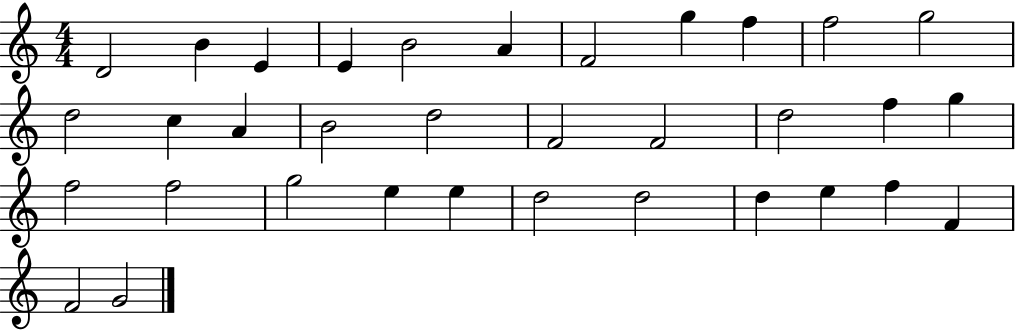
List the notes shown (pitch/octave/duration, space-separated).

D4/h B4/q E4/q E4/q B4/h A4/q F4/h G5/q F5/q F5/h G5/h D5/h C5/q A4/q B4/h D5/h F4/h F4/h D5/h F5/q G5/q F5/h F5/h G5/h E5/q E5/q D5/h D5/h D5/q E5/q F5/q F4/q F4/h G4/h